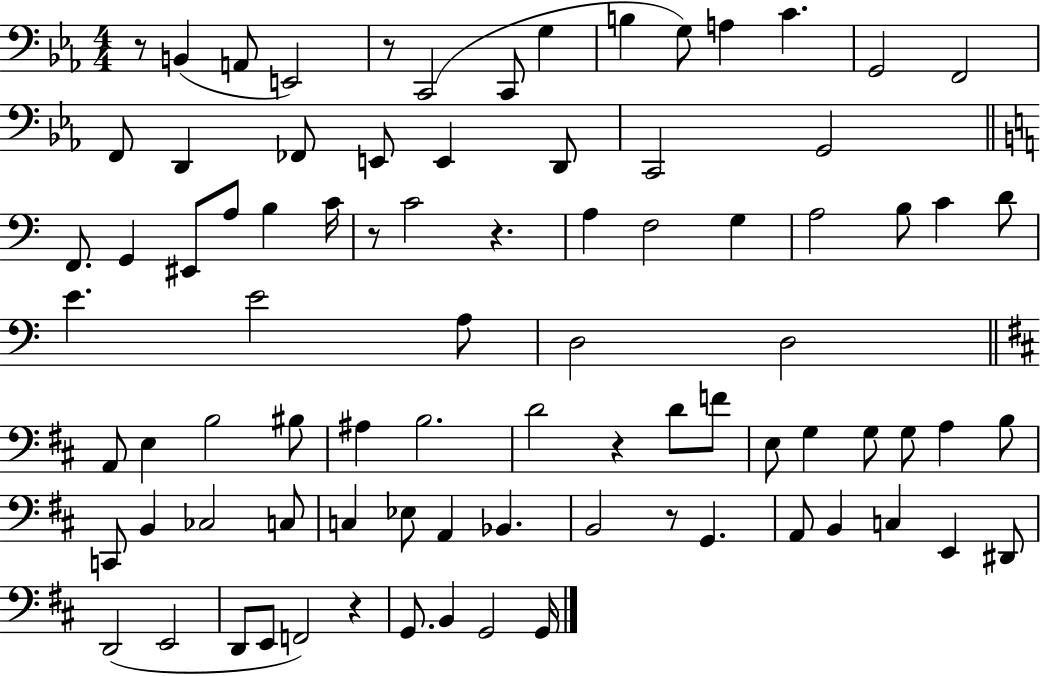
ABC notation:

X:1
T:
M:4/4
L:1/8
K:Eb clef=bass
z (=B,,2 =A,, =E,,4) | z (C,,4 C,, G,2 | =B,2 G,) =A,2 C3 | G,,4 F,,4 |
F,, D,,2 _F,, =E,, =E,,2 D,, | C,,4 G,,4 ||
K:C clef=bass
F,,3/2 G,,2 ^E,, A, B,2 C/2 | z C4 z3 | A,2 F,4 G,2 | A,4 B, C2 D |
E3 E4 A, | D,4 D,4 ||
K:D clef=bass
A,, E,2 B,4 ^B, | ^A,2 B,6 | D4 z2 D =F | E, G,2 G, G, A,2 B, |
=C,, B,,2 _C,4 =C, | =C,2 _E, A,,2 _B,,3 | B,,4 z G,,3 | A,, B,,2 =C,2 E,,2 ^D,, |
(D,,4 E,,4 | D,, E,, =F,,4) z2 | G,,3/2 B,,2 G,,4 G,,/2 |]